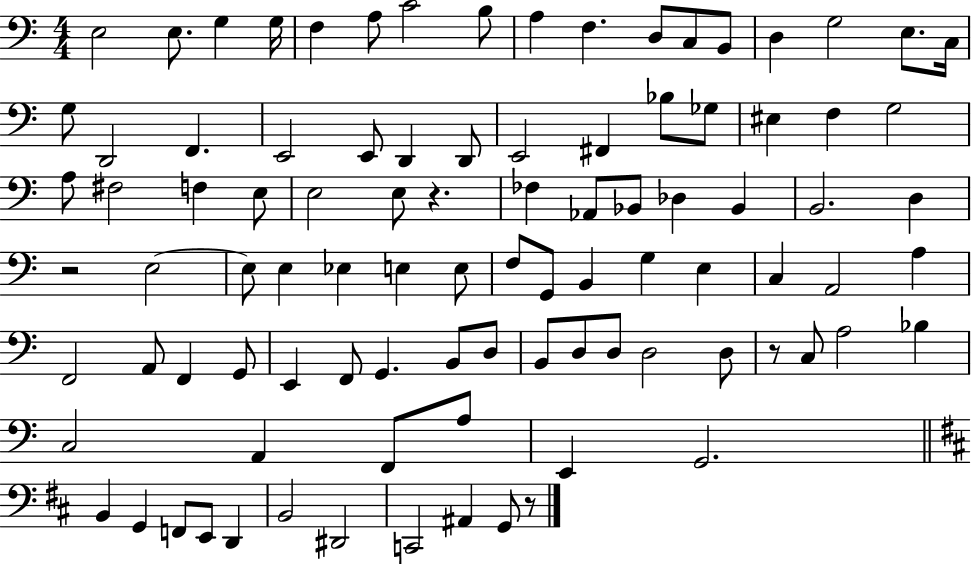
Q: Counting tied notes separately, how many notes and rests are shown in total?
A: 95